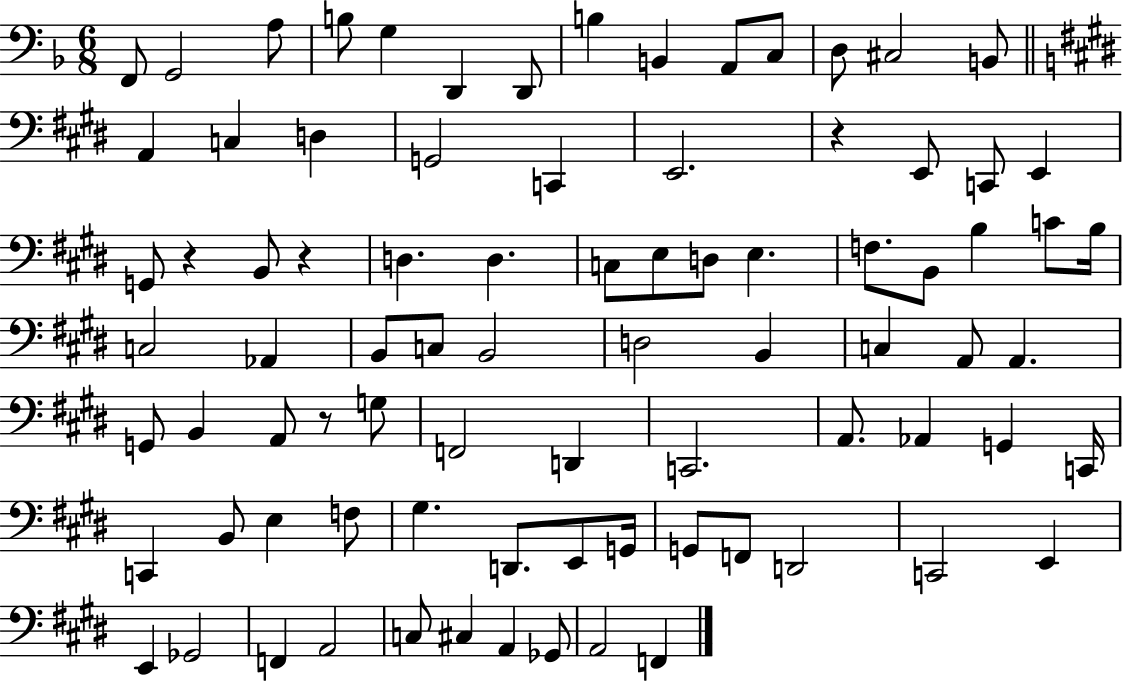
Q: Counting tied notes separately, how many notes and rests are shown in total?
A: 84